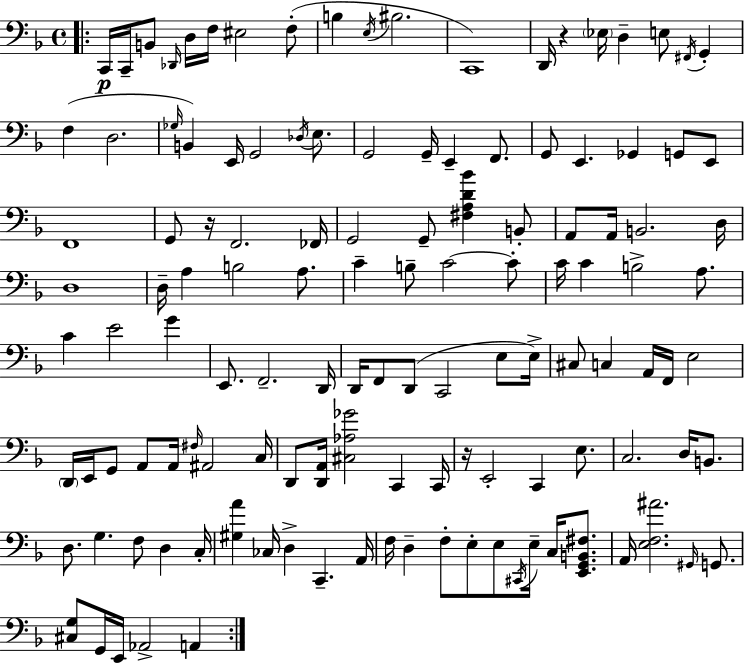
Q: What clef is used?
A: bass